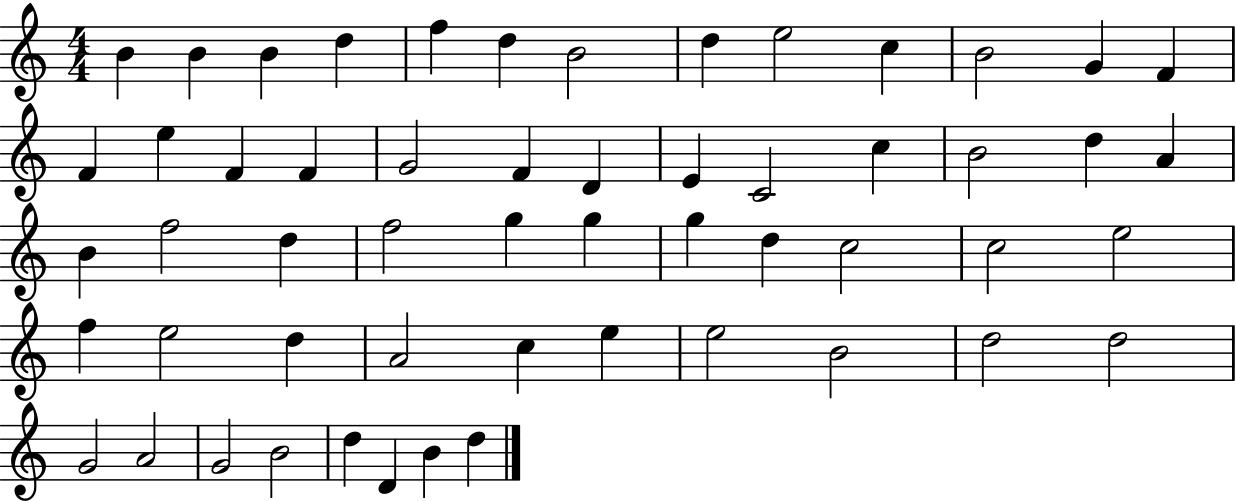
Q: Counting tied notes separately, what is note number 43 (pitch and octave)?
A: E5